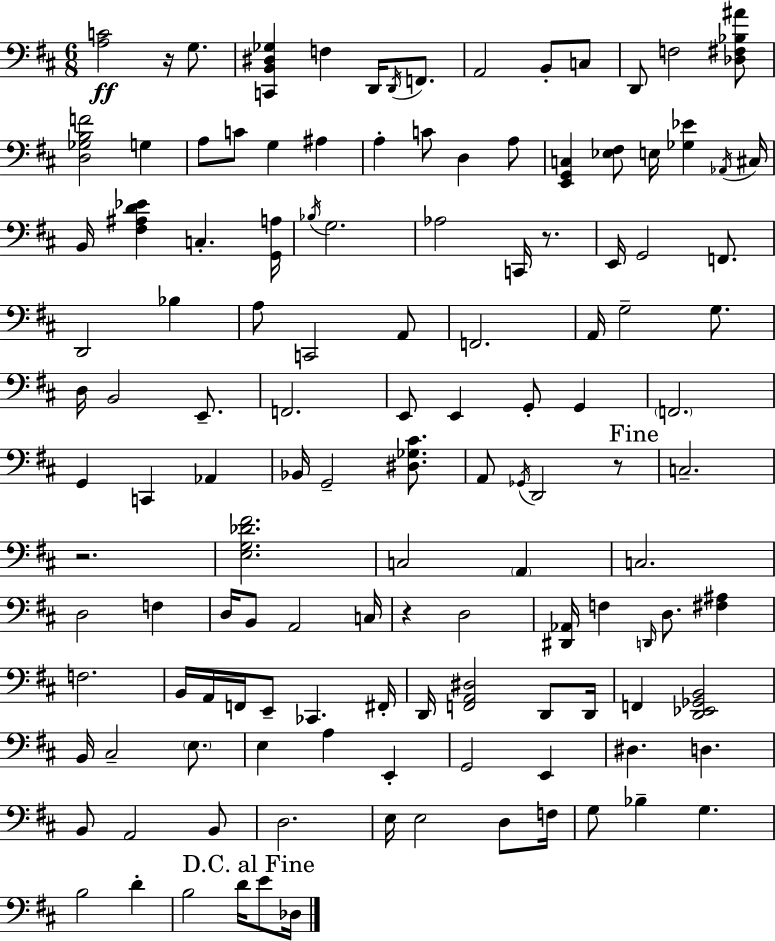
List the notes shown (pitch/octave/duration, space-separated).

[A3,C4]/h R/s G3/e. [C2,B2,D#3,Gb3]/q F3/q D2/s {D2/s} F2/e. A2/h B2/e C3/e D2/e F3/h [Db3,F#3,Bb3,A#4]/e [D3,Gb3,B3,F4]/h G3/q A3/e C4/e G3/q A#3/q A3/q C4/e D3/q A3/e [E2,G2,C3]/q [Eb3,F#3]/e E3/s [Gb3,Eb4]/q {Ab2/s} C#3/s B2/s [F#3,A#3,D4,Eb4]/q C3/q. [G2,A3]/s {Bb3/s} G3/h. Ab3/h C2/s R/e. E2/s G2/h F2/e. D2/h Bb3/q A3/e C2/h A2/e F2/h. A2/s G3/h G3/e. D3/s B2/h E2/e. F2/h. E2/e E2/q G2/e G2/q F2/h. G2/q C2/q Ab2/q Bb2/s G2/h [D#3,Gb3,C#4]/e. A2/e {Gb2/s} D2/h R/e C3/h. R/h. [E3,G3,Db4,F#4]/h. C3/h A2/q C3/h. D3/h F3/q D3/s B2/e A2/h C3/s R/q D3/h [D#2,Ab2]/s F3/q {D2/s} D3/e. [F#3,A#3]/q F3/h. B2/s A2/s F2/s E2/e Cb2/q. F#2/s D2/s [F2,A2,D#3]/h D2/e D2/s F2/q [D2,Eb2,Gb2,B2]/h B2/s C#3/h E3/e. E3/q A3/q E2/q G2/h E2/q D#3/q. D3/q. B2/e A2/h B2/e D3/h. E3/s E3/h D3/e F3/s G3/e Bb3/q G3/q. B3/h D4/q B3/h D4/s E4/e Db3/s